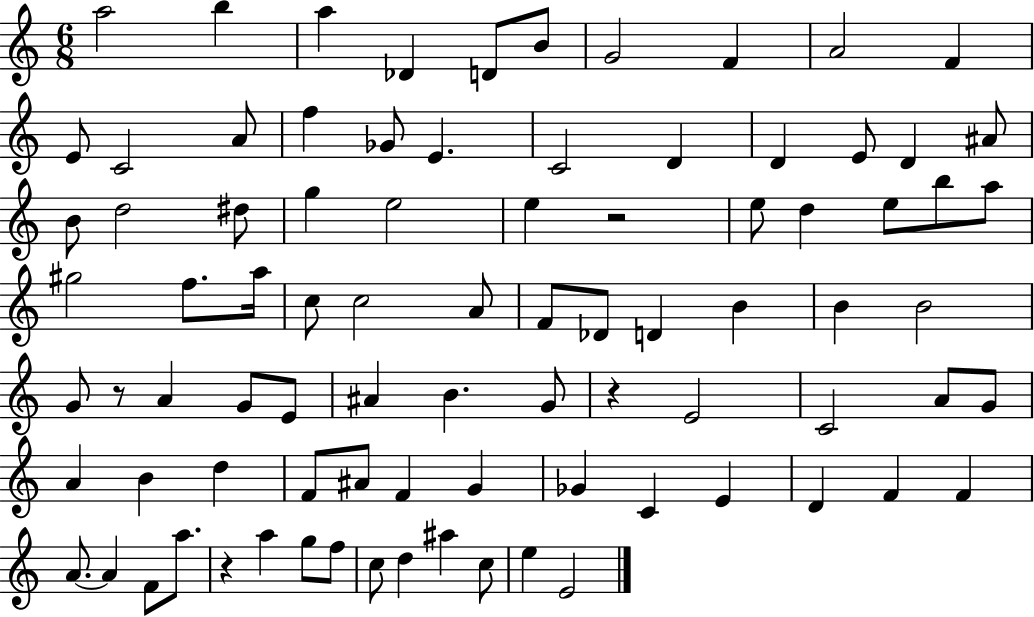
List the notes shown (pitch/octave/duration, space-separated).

A5/h B5/q A5/q Db4/q D4/e B4/e G4/h F4/q A4/h F4/q E4/e C4/h A4/e F5/q Gb4/e E4/q. C4/h D4/q D4/q E4/e D4/q A#4/e B4/e D5/h D#5/e G5/q E5/h E5/q R/h E5/e D5/q E5/e B5/e A5/e G#5/h F5/e. A5/s C5/e C5/h A4/e F4/e Db4/e D4/q B4/q B4/q B4/h G4/e R/e A4/q G4/e E4/e A#4/q B4/q. G4/e R/q E4/h C4/h A4/e G4/e A4/q B4/q D5/q F4/e A#4/e F4/q G4/q Gb4/q C4/q E4/q D4/q F4/q F4/q A4/e. A4/q F4/e A5/e. R/q A5/q G5/e F5/e C5/e D5/q A#5/q C5/e E5/q E4/h